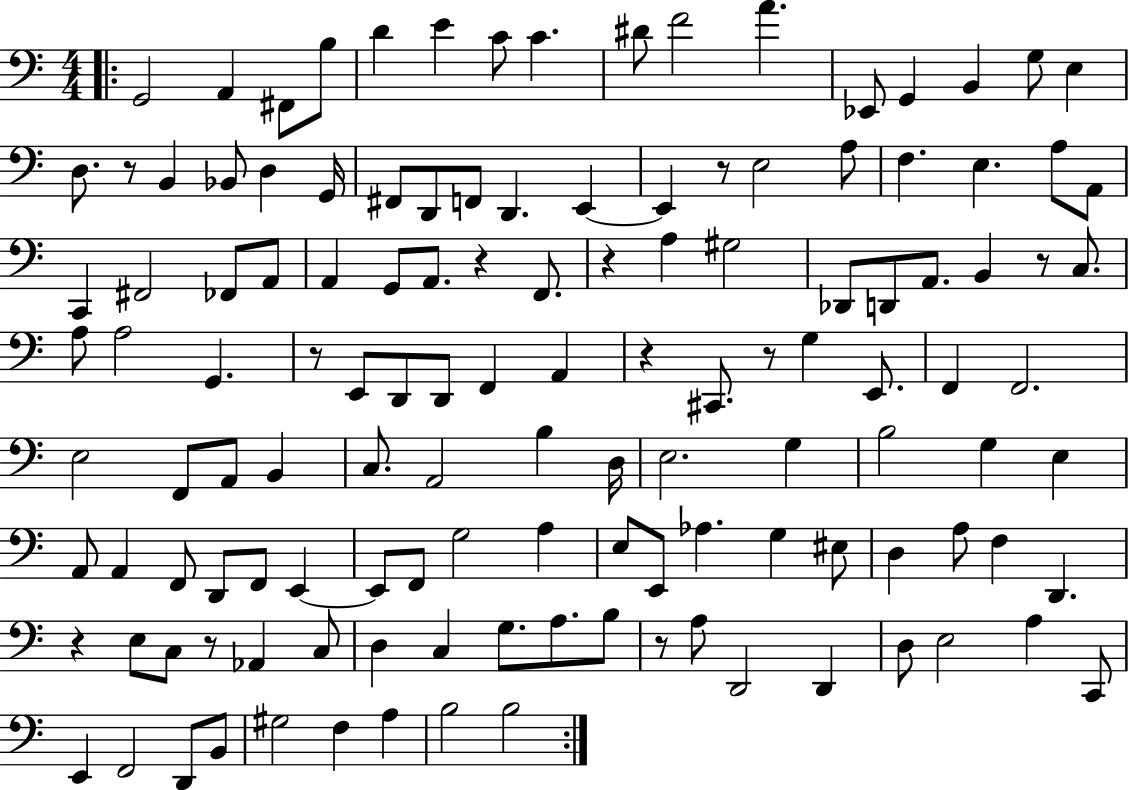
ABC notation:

X:1
T:
M:4/4
L:1/8
K:C clef=bass
|: G,,4 A,,2 ^F,, B, | D2 E2 C C3 | ^D F4 A3 | _E,, G,,2 B,,2 G, =E,2 |
D,3/2 z B,,2 _B,, D,2 G,,/2 | ^F,, D,, =F,, D,,3 E,,2- | E,,2 z E,4 A, | F,3 E,3 A, A,, |
C,,2 ^F,,4 _F,, A,, | A,,2 G,, A,,3/2 z2 F,,3/2 | z2 A,2 ^G,4 | _D,, =D,, A,,3/2 B,,2 z C,3/2 |
A, A,4 G,,3 | z E,, D,, D,, F,,2 A,,2 | z2 ^C,,3/2 z G,2 E,,3/2 | F,,2 F,,6 |
E,4 F,, A,, B,,2 | C,3/2 A,,4 B,2 D,/2 | E,6 G,2 | B,4 G,2 E,2 |
A,, A,,2 F,, D,, F,, E,,2- | E,, F,, G,4 A,2 | E, E,, _A,3 G,2 ^E, | D,2 A, F,2 D,,3 |
z2 E, C, z _A,,2 C, | D,2 C,2 G,3/2 A,3/2 B, | z A, D,,4 D,,2 | D, E,4 A,2 C,, |
E,,2 F,,4 D,, B,, | ^G,4 F,2 A,2 | B,4 B,4 :|